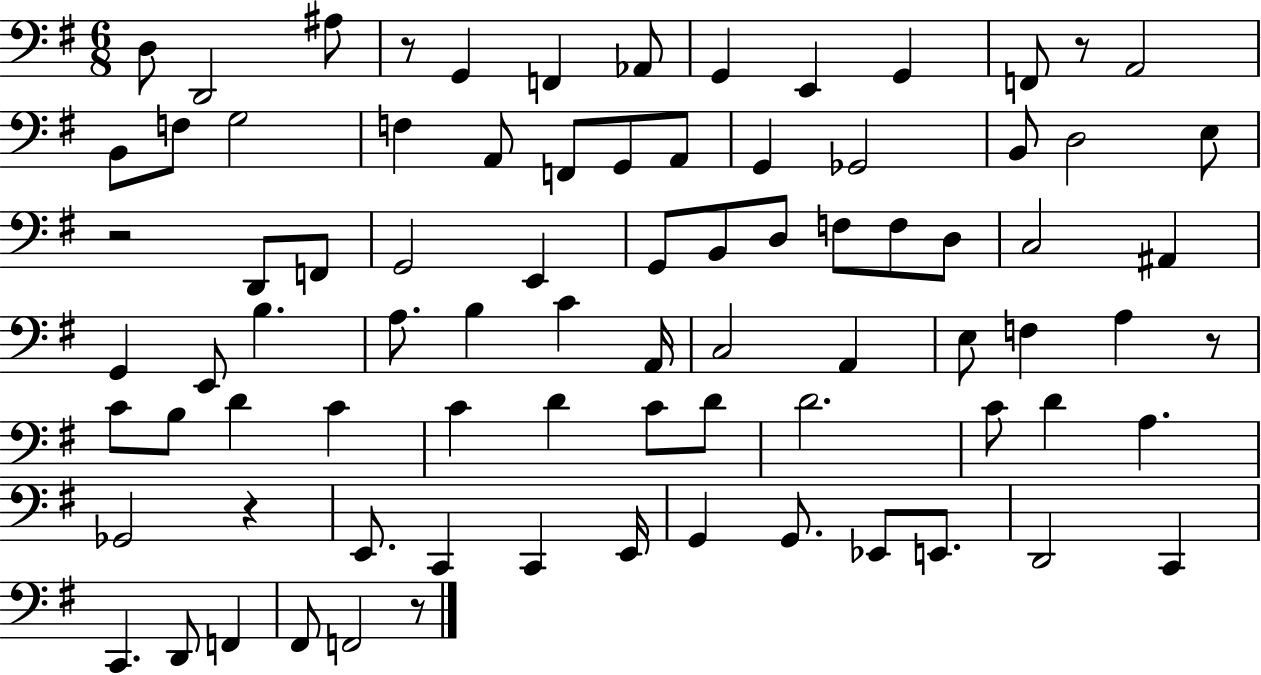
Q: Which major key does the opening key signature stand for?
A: G major